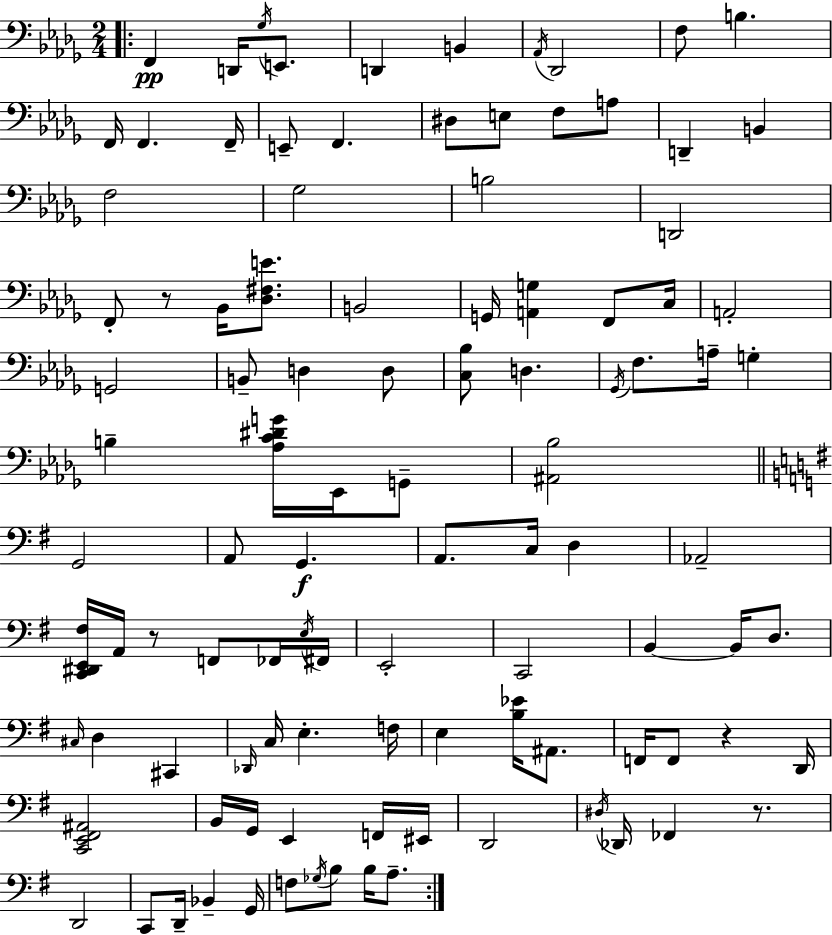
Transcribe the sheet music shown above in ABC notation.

X:1
T:
M:2/4
L:1/8
K:Bbm clef=bass
|: !pp!F,,2 =D,,/2 {/G,/2} =E,,3/2 | =D,,2 =B,,2 | {/A,,/2} D,,4 | F, =B,3 |
F,,/2 F,,3 !tenuto!F,,/2 | !tenuto!=E,, F,,3 | ^D, =E, F, =A, | !tenuto!=D,,2 =B,,2 |
F,4 | G,4 | =B,4 | =D,,4 |
.F,, z B,,/2 [D,^F,=E]3/2 | =B,,4 | =G,,/2 [=A,,=G,]2 F,, C,/2 | .=A,,4 |
=G,,4 | !tenuto!=B,, =D,2 =D, | [C,B,] =D,3 | {/G,,/2} F,3/2 !tenuto!=A,/2 .=G,2 |
!tenuto!=B,2 [A,C^D=G]/2 E,,/2 !tenuto!=G,, | [^A,,B,]4 ||
K:Em clef=bass
G,,4 | A,, !f!G,,3 | A,,3/2 C,/2 D,2 | !tenuto!_A,,4 |
[C,,^D,,E,,F,]/2 A,,/2 z =F,, _F,,/2 {/E,/2} ^F,,/2 | .E,,4 | C,,4 | B,,2- B,,/2 D,3/2 |
{^C,/2} D,2 ^C,,2 | {_D,,/2} C,/2 .E,3 =F,/2 | E,2 [B,_E]/2 ^A,,3/2 | =F,,/2 =F,, z2 D,,/2 |
[C,,E,,F,,^A,,]4 | B,,/2 G,,/2 E,,2 =F,,/2 ^E,,/2 | D,,4 | {/^D,/2} _D,,/2 _F,,2 z3/2 |
D,,4 | C,, !tenuto!D,,/2 !tenuto!_B,,2 G,,/2 | =F, {/_G,/2} B, B,/2 !tenuto!A,3/2 :|